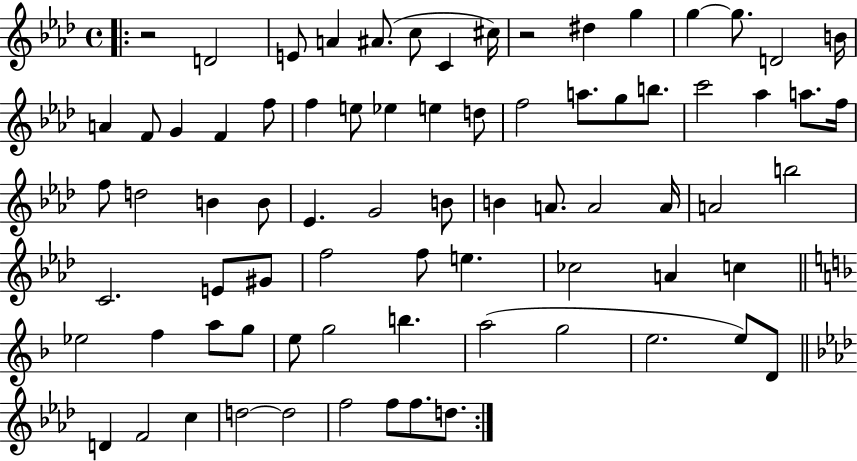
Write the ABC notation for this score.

X:1
T:
M:C
L:1/8
K:Ab
|: z4 =D4 | =E =A2 (^A3/2 c C2 ^c/2) | z4 ^d2 g2 | g2- g3/2 =D4 =B/2 |
=A2 F G2 F2 f | f2 =e _e2 =e2 =d | f4 =a3/2 g =b3/2 | c'4 a2 =a3/2 f/2 |
f =d4 =B2 =B | E3 G4 =B | =B2 =A3/2 =A4 =A/2 | =A4 =b4 |
C6 =E ^G | f4 f =e3 | _c4 =A2 =c2 ||
K:F
_e4 f2 a g | e g4 =b3 | (a4 g4 | e6 e) D ||
K:Fm
=D2 F4 c2 | =d4- =d4 | f4 f f3/2 =d3/2 :|